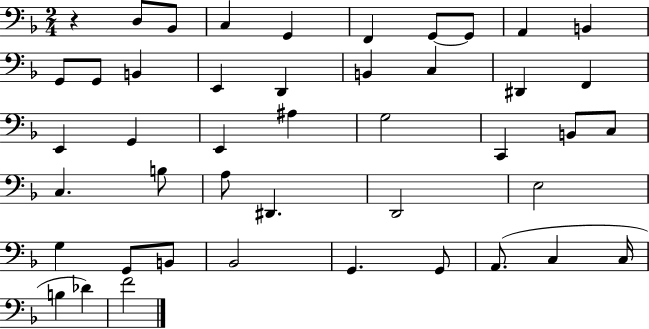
R/q D3/e Bb2/e C3/q G2/q F2/q G2/e G2/e A2/q B2/q G2/e G2/e B2/q E2/q D2/q B2/q C3/q D#2/q F2/q E2/q G2/q E2/q A#3/q G3/h C2/q B2/e C3/e C3/q. B3/e A3/e D#2/q. D2/h E3/h G3/q G2/e B2/e Bb2/h G2/q. G2/e A2/e. C3/q C3/s B3/q Db4/q F4/h